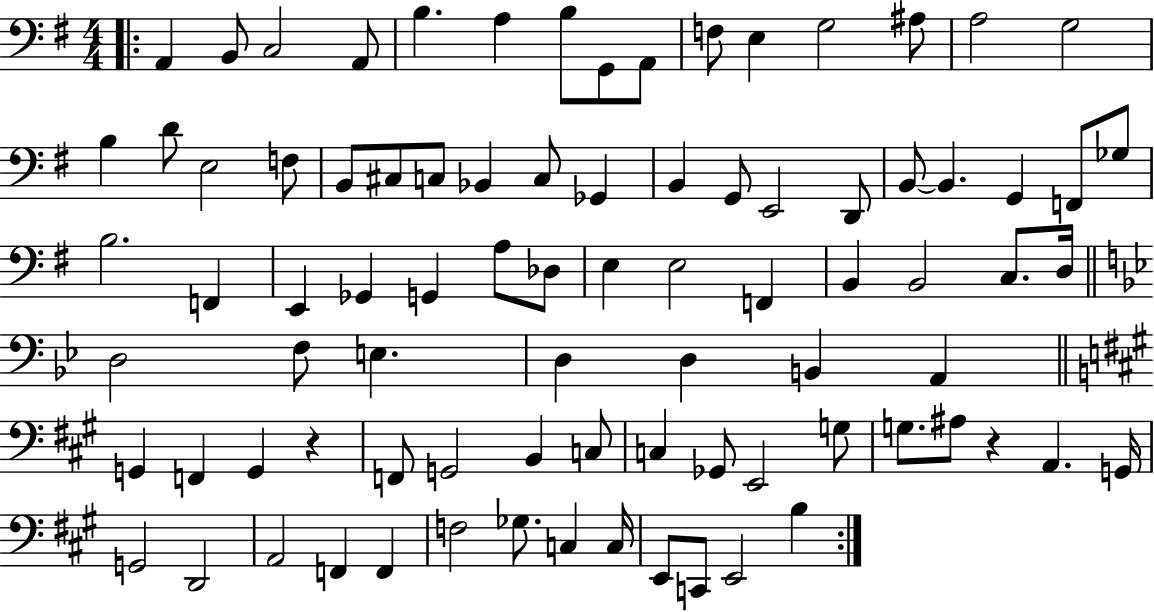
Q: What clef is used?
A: bass